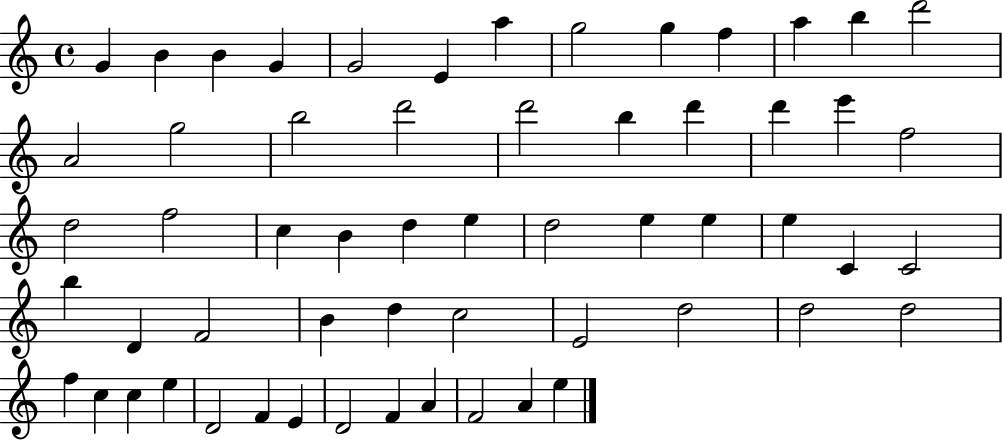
{
  \clef treble
  \time 4/4
  \defaultTimeSignature
  \key c \major
  g'4 b'4 b'4 g'4 | g'2 e'4 a''4 | g''2 g''4 f''4 | a''4 b''4 d'''2 | \break a'2 g''2 | b''2 d'''2 | d'''2 b''4 d'''4 | d'''4 e'''4 f''2 | \break d''2 f''2 | c''4 b'4 d''4 e''4 | d''2 e''4 e''4 | e''4 c'4 c'2 | \break b''4 d'4 f'2 | b'4 d''4 c''2 | e'2 d''2 | d''2 d''2 | \break f''4 c''4 c''4 e''4 | d'2 f'4 e'4 | d'2 f'4 a'4 | f'2 a'4 e''4 | \break \bar "|."
}